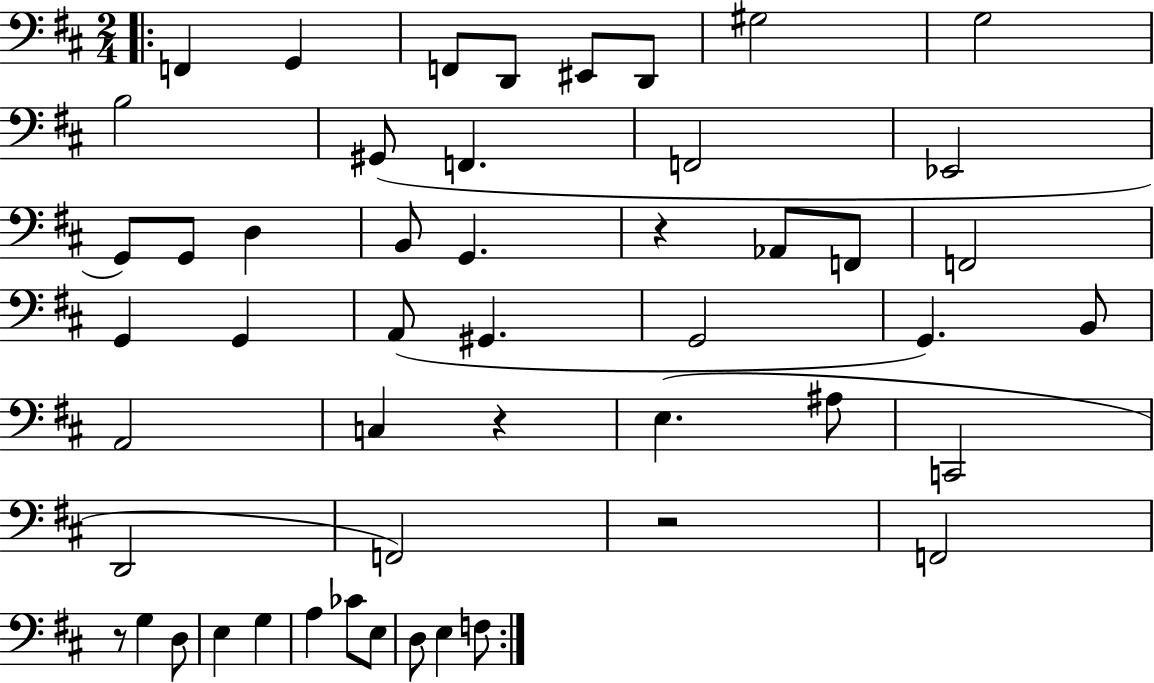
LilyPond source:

{
  \clef bass
  \numericTimeSignature
  \time 2/4
  \key d \major
  \repeat volta 2 { \bar ".|:" f,4 g,4 | f,8 d,8 eis,8 d,8 | gis2 | g2 | \break b2 | gis,8( f,4. | f,2 | ees,2 | \break g,8) g,8 d4 | b,8 g,4. | r4 aes,8 f,8 | f,2 | \break g,4 g,4 | a,8( gis,4. | g,2 | g,4.) b,8 | \break a,2 | c4 r4 | e4.( ais8 | c,2 | \break d,2 | f,2) | r2 | f,2 | \break r8 g4 d8 | e4 g4 | a4 ces'8 e8 | d8 e4 f8 | \break }
}